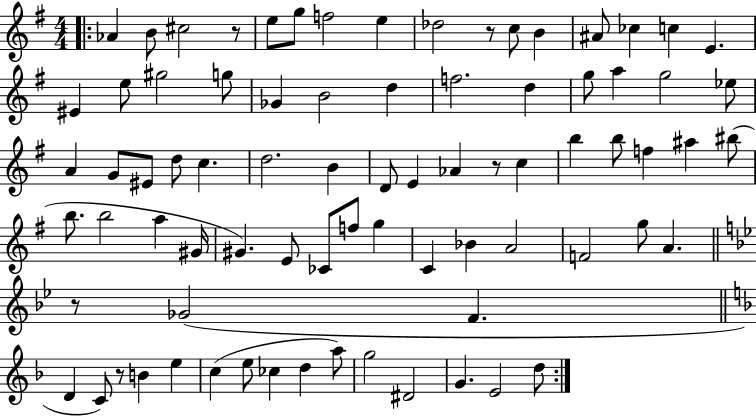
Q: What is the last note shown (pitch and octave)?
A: D5